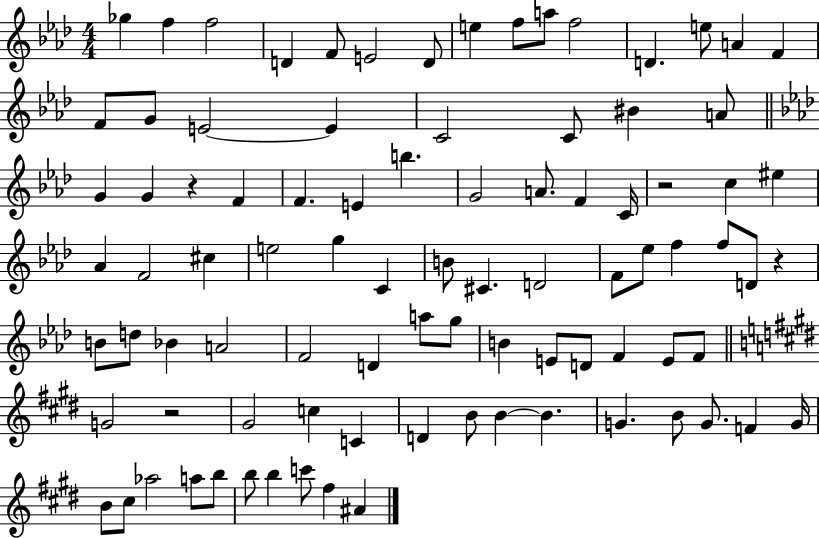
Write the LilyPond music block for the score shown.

{
  \clef treble
  \numericTimeSignature
  \time 4/4
  \key aes \major
  ges''4 f''4 f''2 | d'4 f'8 e'2 d'8 | e''4 f''8 a''8 f''2 | d'4. e''8 a'4 f'4 | \break f'8 g'8 e'2~ e'4 | c'2 c'8 bis'4 a'8 | \bar "||" \break \key aes \major g'4 g'4 r4 f'4 | f'4. e'4 b''4. | g'2 a'8. f'4 c'16 | r2 c''4 eis''4 | \break aes'4 f'2 cis''4 | e''2 g''4 c'4 | b'8 cis'4. d'2 | f'8 ees''8 f''4 f''8 d'8 r4 | \break b'8 d''8 bes'4 a'2 | f'2 d'4 a''8 g''8 | b'4 e'8 d'8 f'4 e'8 f'8 | \bar "||" \break \key e \major g'2 r2 | gis'2 c''4 c'4 | d'4 b'8 b'4~ b'4. | g'4. b'8 g'8. f'4 g'16 | \break b'8 cis''8 aes''2 a''8 b''8 | b''8 b''4 c'''8 fis''4 ais'4 | \bar "|."
}